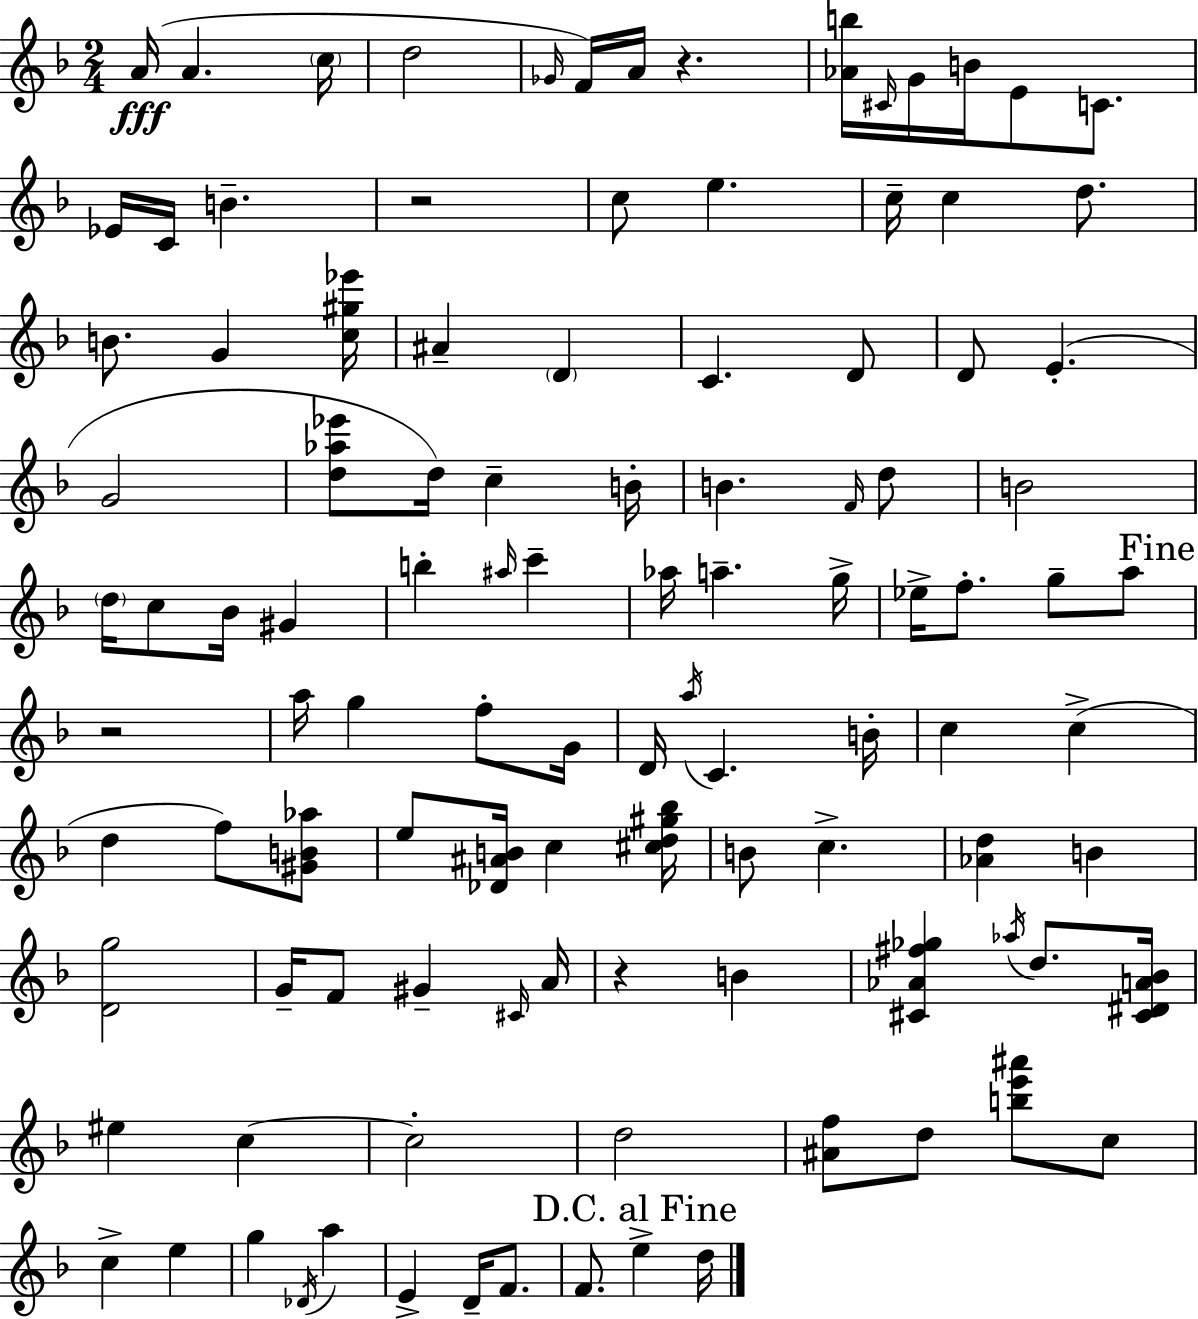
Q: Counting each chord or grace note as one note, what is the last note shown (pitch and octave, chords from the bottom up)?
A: D5